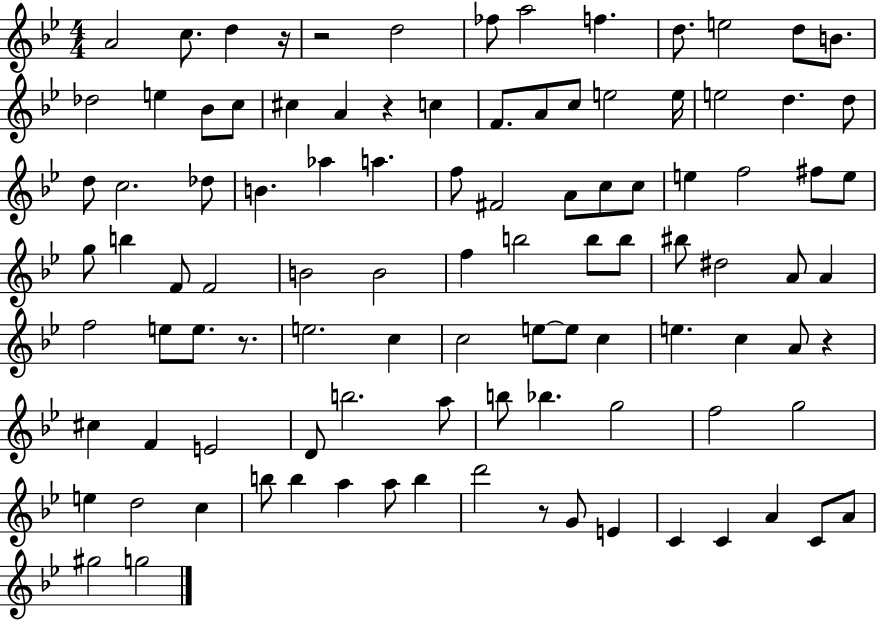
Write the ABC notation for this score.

X:1
T:
M:4/4
L:1/8
K:Bb
A4 c3/2 d2 z/2 | z4 d4 | _f a4 =f3 | d3/2 =e4 d =B3/2 |
_d4 =e2 B c | ^c2 A2 z2 =c2 | F3/2 A c =e4 =e/2 | =e4 d3 d |
d c6 _d | =B3 _a2 =a3 | f ^F4 A c c | =e2 f4 ^f =e |
g =b2 F F4 | =B4 =B4 | f2 =b4 =b =b | ^b ^d4 A A2 |
f4 =e =e3/2 z3/2 | =e6 c2 | c4 =e- =e c2 | =e3 c2 A z2 |
^c2 F2 =E4 | D =b6 a | =b _b3 g4 | f4 g4 |
=e2 d4 c2 | =b =b2 a2 a =b2 | d'4 z G =E2 | C2 C2 A2 C A |
^g4 =g4 |]